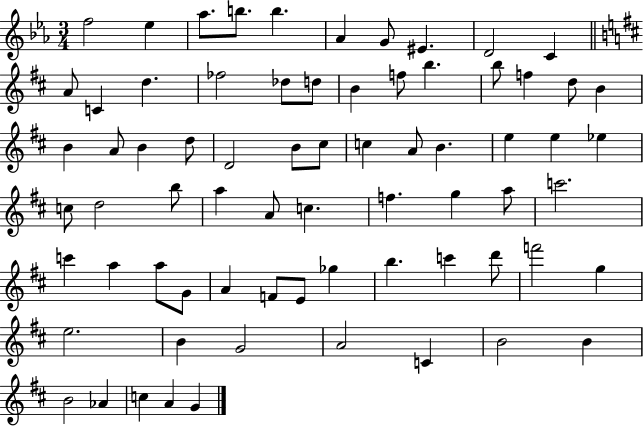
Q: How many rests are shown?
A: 0